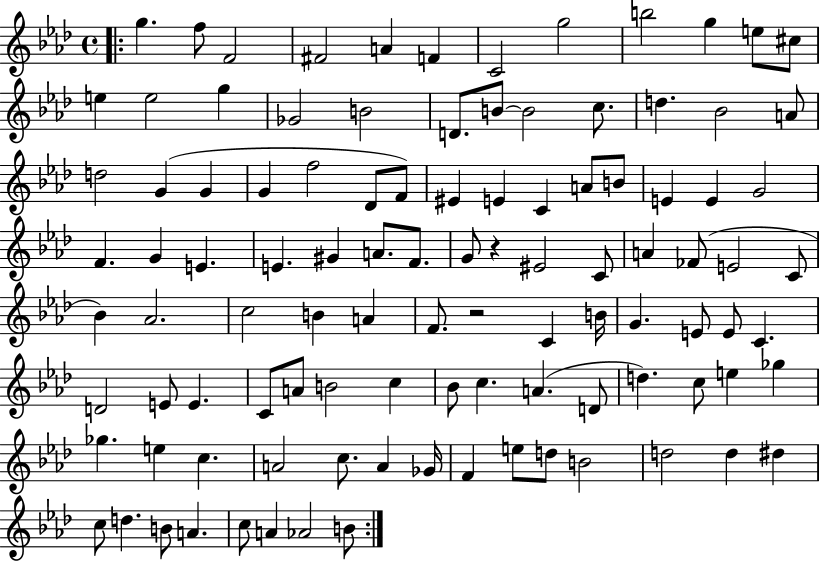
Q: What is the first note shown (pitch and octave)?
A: G5